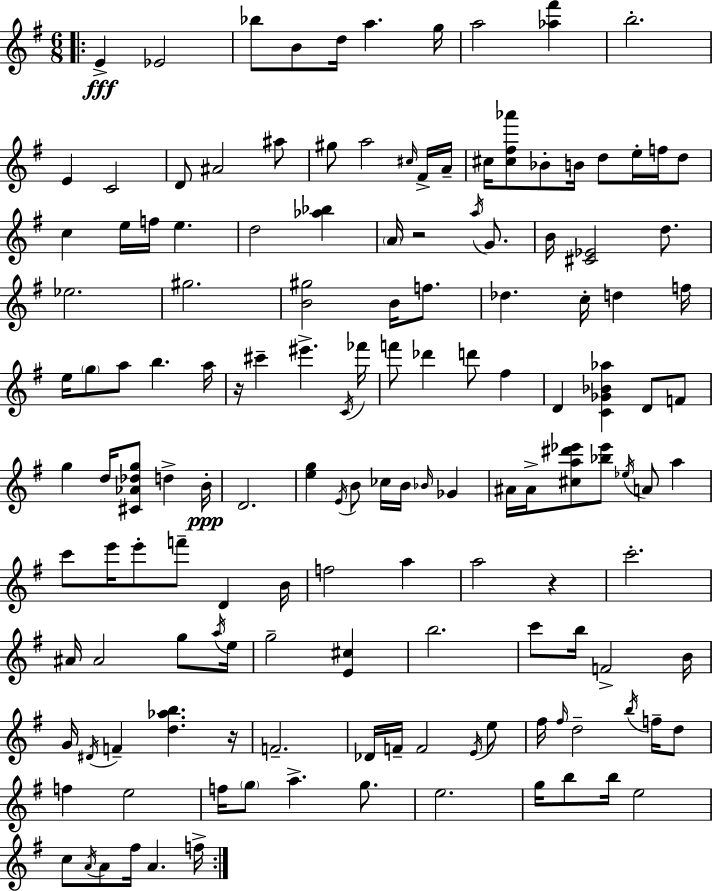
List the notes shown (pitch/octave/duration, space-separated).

E4/q Eb4/h Bb5/e B4/e D5/s A5/q. G5/s A5/h [Ab5,F#6]/q B5/h. E4/q C4/h D4/e A#4/h A#5/e G#5/e A5/h {C#5/s} F#4/s A4/s C#5/s [C#5,F#5,Ab6]/e Bb4/e B4/s D5/e E5/s F5/s D5/e C5/q E5/s F5/s E5/q. D5/h [Ab5,Bb5]/q A4/s R/h {A5/s} G4/e. B4/s [C#4,Eb4]/h D5/e. Eb5/h. G#5/h. [B4,G#5]/h B4/s F5/e. Db5/q. C5/s D5/q F5/s E5/s G5/e A5/e B5/q. A5/s R/s C#6/q E#6/q. {C4/s} Fb6/s F6/e Db6/q D6/e F#5/q D4/q [C4,Gb4,Bb4,Ab5]/q D4/e F4/e G5/q D5/s [C#4,Ab4,Db5,G5]/e D5/q B4/s D4/h. [E5,G5]/q {E4/s} B4/e Cb5/s B4/s {Bb4/s} Gb4/q A#4/s A#4/s [C#5,A5,D#6,Eb6]/e [Bb5,Eb6]/e {Eb5/s} A4/e A5/q C6/e E6/s E6/e F6/e D4/q B4/s F5/h A5/q A5/h R/q C6/h. A#4/s A#4/h G5/e {A5/s} E5/s G5/h [E4,C#5]/q B5/h. C6/e B5/s F4/h B4/s G4/s {D#4/s} F4/q [D5,Ab5,B5]/q. R/s F4/h. Db4/s F4/s F4/h {E4/s} E5/e F#5/s {F#5/s} D5/h {B5/s} F5/s D5/e F5/q E5/h F5/s G5/e A5/q. G5/e. E5/h. G5/s B5/e B5/s E5/h C5/e {A4/s} A4/e F#5/s A4/q. F5/s